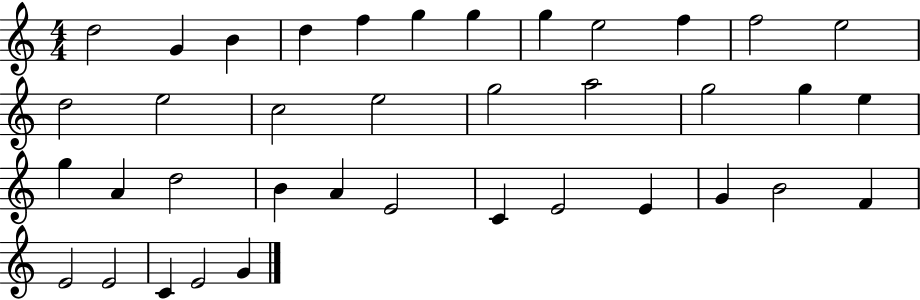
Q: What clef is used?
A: treble